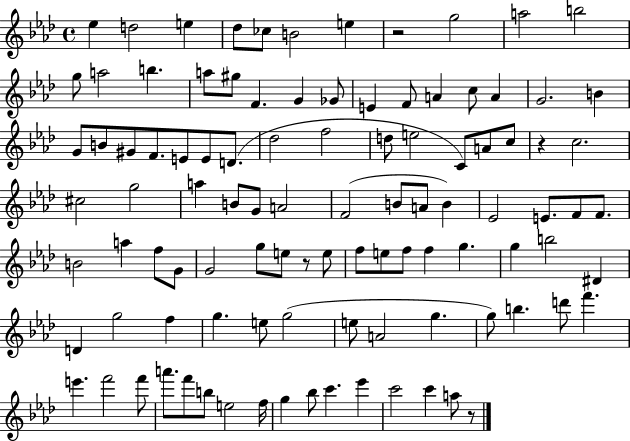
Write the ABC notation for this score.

X:1
T:
M:C
L:1/8
K:Ab
e2 =d4 =e2 | d _c =B4 =e2 | z4 g4 | =a4 =b4 |
g =a4 =b3 | =a ^g F3 =G2 _G | =E2 F =A2 c =A2 | G6 =B2 |
G =B ^G F3/2 =E =E (=D3/2 | d4 f4 | =d =e4 C) =A c | z2 c6 |
^c4 g4 | =a2 =B G =A4 | (F4 =B =A =B2) | E4 =E3/2 F F3/2 |
=B4 =a2 f G | G4 g =e z =e | f =e f f2 g3 | g2 =b4 ^D2 |
=D2 g4 f2 | g3 =e (g4 | =e =A4 g3 | g) =b3 =d' f'3 |
=e'3 f'4 f' | =a'3/2 f' =b =e4 f/2 | g2 b c'3 e'2 | c'4 c'2 =a z |]